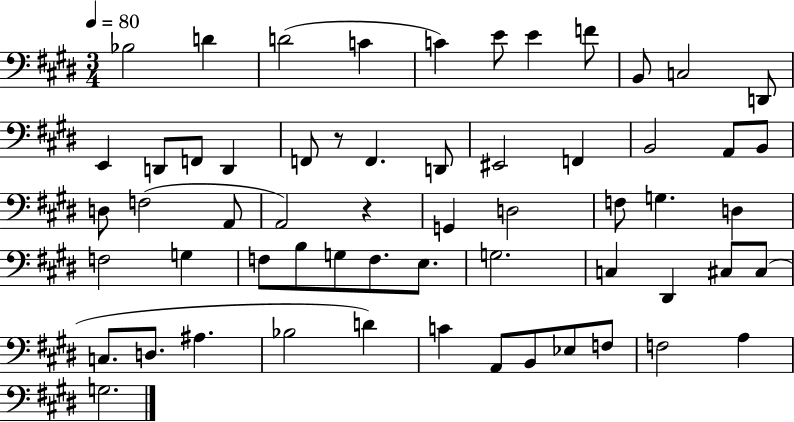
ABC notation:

X:1
T:
M:3/4
L:1/8
Q:1/4=80
K:E clef=bass
_B,4 =D2 | (=D4 =C2 | =C2) E E2 =F | B,, =C,4 =D,, |
E,,2 =D,, =F,, =D,,2 | =F,, z =F,,3 =D,, | ^E,,4 =F,,2 | B,,4 A,, B,, |
=D, (=F,4 A,, | A,,4) z2 | =G,,2 =D,4 | =F, =G,3 =D,2 |
=F,4 =G,2 | =F, B, =G, =F,3/2 E,3/2 | =G,6 | =C,2 D,,2 ^C, (^C, |
=C,3/2 =D,3/2 ^A,3 | _B,4 =D2) | =C2 A,, B,, _E, =F, | =F,4 A,2 |
=G,6 |]